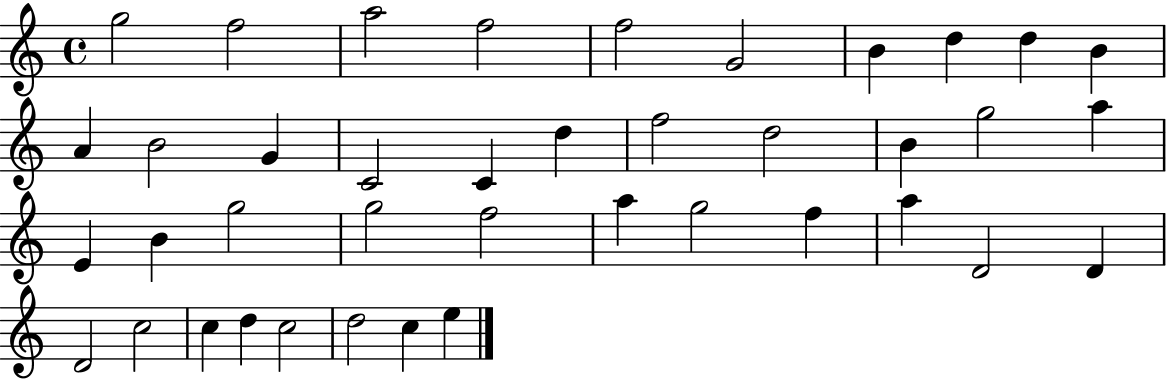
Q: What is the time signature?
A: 4/4